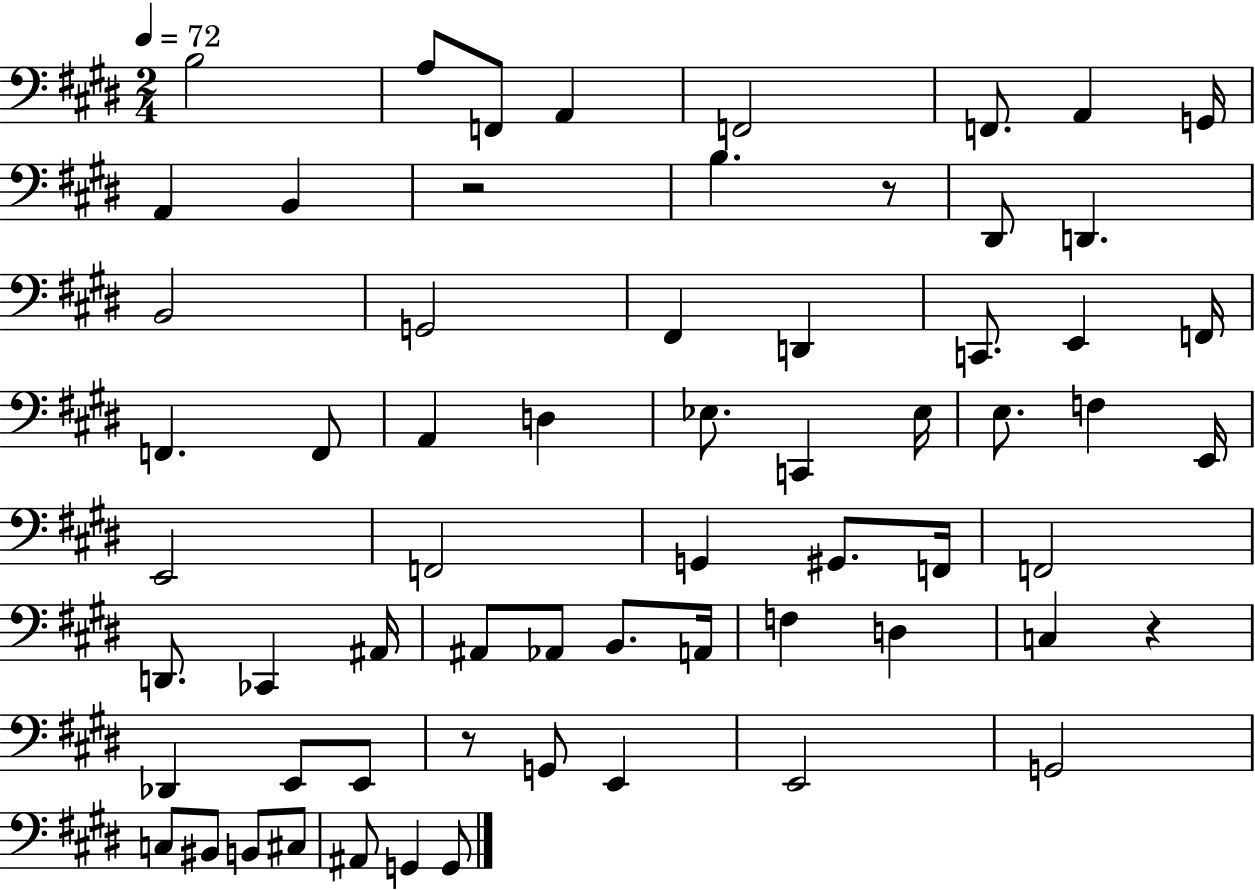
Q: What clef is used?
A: bass